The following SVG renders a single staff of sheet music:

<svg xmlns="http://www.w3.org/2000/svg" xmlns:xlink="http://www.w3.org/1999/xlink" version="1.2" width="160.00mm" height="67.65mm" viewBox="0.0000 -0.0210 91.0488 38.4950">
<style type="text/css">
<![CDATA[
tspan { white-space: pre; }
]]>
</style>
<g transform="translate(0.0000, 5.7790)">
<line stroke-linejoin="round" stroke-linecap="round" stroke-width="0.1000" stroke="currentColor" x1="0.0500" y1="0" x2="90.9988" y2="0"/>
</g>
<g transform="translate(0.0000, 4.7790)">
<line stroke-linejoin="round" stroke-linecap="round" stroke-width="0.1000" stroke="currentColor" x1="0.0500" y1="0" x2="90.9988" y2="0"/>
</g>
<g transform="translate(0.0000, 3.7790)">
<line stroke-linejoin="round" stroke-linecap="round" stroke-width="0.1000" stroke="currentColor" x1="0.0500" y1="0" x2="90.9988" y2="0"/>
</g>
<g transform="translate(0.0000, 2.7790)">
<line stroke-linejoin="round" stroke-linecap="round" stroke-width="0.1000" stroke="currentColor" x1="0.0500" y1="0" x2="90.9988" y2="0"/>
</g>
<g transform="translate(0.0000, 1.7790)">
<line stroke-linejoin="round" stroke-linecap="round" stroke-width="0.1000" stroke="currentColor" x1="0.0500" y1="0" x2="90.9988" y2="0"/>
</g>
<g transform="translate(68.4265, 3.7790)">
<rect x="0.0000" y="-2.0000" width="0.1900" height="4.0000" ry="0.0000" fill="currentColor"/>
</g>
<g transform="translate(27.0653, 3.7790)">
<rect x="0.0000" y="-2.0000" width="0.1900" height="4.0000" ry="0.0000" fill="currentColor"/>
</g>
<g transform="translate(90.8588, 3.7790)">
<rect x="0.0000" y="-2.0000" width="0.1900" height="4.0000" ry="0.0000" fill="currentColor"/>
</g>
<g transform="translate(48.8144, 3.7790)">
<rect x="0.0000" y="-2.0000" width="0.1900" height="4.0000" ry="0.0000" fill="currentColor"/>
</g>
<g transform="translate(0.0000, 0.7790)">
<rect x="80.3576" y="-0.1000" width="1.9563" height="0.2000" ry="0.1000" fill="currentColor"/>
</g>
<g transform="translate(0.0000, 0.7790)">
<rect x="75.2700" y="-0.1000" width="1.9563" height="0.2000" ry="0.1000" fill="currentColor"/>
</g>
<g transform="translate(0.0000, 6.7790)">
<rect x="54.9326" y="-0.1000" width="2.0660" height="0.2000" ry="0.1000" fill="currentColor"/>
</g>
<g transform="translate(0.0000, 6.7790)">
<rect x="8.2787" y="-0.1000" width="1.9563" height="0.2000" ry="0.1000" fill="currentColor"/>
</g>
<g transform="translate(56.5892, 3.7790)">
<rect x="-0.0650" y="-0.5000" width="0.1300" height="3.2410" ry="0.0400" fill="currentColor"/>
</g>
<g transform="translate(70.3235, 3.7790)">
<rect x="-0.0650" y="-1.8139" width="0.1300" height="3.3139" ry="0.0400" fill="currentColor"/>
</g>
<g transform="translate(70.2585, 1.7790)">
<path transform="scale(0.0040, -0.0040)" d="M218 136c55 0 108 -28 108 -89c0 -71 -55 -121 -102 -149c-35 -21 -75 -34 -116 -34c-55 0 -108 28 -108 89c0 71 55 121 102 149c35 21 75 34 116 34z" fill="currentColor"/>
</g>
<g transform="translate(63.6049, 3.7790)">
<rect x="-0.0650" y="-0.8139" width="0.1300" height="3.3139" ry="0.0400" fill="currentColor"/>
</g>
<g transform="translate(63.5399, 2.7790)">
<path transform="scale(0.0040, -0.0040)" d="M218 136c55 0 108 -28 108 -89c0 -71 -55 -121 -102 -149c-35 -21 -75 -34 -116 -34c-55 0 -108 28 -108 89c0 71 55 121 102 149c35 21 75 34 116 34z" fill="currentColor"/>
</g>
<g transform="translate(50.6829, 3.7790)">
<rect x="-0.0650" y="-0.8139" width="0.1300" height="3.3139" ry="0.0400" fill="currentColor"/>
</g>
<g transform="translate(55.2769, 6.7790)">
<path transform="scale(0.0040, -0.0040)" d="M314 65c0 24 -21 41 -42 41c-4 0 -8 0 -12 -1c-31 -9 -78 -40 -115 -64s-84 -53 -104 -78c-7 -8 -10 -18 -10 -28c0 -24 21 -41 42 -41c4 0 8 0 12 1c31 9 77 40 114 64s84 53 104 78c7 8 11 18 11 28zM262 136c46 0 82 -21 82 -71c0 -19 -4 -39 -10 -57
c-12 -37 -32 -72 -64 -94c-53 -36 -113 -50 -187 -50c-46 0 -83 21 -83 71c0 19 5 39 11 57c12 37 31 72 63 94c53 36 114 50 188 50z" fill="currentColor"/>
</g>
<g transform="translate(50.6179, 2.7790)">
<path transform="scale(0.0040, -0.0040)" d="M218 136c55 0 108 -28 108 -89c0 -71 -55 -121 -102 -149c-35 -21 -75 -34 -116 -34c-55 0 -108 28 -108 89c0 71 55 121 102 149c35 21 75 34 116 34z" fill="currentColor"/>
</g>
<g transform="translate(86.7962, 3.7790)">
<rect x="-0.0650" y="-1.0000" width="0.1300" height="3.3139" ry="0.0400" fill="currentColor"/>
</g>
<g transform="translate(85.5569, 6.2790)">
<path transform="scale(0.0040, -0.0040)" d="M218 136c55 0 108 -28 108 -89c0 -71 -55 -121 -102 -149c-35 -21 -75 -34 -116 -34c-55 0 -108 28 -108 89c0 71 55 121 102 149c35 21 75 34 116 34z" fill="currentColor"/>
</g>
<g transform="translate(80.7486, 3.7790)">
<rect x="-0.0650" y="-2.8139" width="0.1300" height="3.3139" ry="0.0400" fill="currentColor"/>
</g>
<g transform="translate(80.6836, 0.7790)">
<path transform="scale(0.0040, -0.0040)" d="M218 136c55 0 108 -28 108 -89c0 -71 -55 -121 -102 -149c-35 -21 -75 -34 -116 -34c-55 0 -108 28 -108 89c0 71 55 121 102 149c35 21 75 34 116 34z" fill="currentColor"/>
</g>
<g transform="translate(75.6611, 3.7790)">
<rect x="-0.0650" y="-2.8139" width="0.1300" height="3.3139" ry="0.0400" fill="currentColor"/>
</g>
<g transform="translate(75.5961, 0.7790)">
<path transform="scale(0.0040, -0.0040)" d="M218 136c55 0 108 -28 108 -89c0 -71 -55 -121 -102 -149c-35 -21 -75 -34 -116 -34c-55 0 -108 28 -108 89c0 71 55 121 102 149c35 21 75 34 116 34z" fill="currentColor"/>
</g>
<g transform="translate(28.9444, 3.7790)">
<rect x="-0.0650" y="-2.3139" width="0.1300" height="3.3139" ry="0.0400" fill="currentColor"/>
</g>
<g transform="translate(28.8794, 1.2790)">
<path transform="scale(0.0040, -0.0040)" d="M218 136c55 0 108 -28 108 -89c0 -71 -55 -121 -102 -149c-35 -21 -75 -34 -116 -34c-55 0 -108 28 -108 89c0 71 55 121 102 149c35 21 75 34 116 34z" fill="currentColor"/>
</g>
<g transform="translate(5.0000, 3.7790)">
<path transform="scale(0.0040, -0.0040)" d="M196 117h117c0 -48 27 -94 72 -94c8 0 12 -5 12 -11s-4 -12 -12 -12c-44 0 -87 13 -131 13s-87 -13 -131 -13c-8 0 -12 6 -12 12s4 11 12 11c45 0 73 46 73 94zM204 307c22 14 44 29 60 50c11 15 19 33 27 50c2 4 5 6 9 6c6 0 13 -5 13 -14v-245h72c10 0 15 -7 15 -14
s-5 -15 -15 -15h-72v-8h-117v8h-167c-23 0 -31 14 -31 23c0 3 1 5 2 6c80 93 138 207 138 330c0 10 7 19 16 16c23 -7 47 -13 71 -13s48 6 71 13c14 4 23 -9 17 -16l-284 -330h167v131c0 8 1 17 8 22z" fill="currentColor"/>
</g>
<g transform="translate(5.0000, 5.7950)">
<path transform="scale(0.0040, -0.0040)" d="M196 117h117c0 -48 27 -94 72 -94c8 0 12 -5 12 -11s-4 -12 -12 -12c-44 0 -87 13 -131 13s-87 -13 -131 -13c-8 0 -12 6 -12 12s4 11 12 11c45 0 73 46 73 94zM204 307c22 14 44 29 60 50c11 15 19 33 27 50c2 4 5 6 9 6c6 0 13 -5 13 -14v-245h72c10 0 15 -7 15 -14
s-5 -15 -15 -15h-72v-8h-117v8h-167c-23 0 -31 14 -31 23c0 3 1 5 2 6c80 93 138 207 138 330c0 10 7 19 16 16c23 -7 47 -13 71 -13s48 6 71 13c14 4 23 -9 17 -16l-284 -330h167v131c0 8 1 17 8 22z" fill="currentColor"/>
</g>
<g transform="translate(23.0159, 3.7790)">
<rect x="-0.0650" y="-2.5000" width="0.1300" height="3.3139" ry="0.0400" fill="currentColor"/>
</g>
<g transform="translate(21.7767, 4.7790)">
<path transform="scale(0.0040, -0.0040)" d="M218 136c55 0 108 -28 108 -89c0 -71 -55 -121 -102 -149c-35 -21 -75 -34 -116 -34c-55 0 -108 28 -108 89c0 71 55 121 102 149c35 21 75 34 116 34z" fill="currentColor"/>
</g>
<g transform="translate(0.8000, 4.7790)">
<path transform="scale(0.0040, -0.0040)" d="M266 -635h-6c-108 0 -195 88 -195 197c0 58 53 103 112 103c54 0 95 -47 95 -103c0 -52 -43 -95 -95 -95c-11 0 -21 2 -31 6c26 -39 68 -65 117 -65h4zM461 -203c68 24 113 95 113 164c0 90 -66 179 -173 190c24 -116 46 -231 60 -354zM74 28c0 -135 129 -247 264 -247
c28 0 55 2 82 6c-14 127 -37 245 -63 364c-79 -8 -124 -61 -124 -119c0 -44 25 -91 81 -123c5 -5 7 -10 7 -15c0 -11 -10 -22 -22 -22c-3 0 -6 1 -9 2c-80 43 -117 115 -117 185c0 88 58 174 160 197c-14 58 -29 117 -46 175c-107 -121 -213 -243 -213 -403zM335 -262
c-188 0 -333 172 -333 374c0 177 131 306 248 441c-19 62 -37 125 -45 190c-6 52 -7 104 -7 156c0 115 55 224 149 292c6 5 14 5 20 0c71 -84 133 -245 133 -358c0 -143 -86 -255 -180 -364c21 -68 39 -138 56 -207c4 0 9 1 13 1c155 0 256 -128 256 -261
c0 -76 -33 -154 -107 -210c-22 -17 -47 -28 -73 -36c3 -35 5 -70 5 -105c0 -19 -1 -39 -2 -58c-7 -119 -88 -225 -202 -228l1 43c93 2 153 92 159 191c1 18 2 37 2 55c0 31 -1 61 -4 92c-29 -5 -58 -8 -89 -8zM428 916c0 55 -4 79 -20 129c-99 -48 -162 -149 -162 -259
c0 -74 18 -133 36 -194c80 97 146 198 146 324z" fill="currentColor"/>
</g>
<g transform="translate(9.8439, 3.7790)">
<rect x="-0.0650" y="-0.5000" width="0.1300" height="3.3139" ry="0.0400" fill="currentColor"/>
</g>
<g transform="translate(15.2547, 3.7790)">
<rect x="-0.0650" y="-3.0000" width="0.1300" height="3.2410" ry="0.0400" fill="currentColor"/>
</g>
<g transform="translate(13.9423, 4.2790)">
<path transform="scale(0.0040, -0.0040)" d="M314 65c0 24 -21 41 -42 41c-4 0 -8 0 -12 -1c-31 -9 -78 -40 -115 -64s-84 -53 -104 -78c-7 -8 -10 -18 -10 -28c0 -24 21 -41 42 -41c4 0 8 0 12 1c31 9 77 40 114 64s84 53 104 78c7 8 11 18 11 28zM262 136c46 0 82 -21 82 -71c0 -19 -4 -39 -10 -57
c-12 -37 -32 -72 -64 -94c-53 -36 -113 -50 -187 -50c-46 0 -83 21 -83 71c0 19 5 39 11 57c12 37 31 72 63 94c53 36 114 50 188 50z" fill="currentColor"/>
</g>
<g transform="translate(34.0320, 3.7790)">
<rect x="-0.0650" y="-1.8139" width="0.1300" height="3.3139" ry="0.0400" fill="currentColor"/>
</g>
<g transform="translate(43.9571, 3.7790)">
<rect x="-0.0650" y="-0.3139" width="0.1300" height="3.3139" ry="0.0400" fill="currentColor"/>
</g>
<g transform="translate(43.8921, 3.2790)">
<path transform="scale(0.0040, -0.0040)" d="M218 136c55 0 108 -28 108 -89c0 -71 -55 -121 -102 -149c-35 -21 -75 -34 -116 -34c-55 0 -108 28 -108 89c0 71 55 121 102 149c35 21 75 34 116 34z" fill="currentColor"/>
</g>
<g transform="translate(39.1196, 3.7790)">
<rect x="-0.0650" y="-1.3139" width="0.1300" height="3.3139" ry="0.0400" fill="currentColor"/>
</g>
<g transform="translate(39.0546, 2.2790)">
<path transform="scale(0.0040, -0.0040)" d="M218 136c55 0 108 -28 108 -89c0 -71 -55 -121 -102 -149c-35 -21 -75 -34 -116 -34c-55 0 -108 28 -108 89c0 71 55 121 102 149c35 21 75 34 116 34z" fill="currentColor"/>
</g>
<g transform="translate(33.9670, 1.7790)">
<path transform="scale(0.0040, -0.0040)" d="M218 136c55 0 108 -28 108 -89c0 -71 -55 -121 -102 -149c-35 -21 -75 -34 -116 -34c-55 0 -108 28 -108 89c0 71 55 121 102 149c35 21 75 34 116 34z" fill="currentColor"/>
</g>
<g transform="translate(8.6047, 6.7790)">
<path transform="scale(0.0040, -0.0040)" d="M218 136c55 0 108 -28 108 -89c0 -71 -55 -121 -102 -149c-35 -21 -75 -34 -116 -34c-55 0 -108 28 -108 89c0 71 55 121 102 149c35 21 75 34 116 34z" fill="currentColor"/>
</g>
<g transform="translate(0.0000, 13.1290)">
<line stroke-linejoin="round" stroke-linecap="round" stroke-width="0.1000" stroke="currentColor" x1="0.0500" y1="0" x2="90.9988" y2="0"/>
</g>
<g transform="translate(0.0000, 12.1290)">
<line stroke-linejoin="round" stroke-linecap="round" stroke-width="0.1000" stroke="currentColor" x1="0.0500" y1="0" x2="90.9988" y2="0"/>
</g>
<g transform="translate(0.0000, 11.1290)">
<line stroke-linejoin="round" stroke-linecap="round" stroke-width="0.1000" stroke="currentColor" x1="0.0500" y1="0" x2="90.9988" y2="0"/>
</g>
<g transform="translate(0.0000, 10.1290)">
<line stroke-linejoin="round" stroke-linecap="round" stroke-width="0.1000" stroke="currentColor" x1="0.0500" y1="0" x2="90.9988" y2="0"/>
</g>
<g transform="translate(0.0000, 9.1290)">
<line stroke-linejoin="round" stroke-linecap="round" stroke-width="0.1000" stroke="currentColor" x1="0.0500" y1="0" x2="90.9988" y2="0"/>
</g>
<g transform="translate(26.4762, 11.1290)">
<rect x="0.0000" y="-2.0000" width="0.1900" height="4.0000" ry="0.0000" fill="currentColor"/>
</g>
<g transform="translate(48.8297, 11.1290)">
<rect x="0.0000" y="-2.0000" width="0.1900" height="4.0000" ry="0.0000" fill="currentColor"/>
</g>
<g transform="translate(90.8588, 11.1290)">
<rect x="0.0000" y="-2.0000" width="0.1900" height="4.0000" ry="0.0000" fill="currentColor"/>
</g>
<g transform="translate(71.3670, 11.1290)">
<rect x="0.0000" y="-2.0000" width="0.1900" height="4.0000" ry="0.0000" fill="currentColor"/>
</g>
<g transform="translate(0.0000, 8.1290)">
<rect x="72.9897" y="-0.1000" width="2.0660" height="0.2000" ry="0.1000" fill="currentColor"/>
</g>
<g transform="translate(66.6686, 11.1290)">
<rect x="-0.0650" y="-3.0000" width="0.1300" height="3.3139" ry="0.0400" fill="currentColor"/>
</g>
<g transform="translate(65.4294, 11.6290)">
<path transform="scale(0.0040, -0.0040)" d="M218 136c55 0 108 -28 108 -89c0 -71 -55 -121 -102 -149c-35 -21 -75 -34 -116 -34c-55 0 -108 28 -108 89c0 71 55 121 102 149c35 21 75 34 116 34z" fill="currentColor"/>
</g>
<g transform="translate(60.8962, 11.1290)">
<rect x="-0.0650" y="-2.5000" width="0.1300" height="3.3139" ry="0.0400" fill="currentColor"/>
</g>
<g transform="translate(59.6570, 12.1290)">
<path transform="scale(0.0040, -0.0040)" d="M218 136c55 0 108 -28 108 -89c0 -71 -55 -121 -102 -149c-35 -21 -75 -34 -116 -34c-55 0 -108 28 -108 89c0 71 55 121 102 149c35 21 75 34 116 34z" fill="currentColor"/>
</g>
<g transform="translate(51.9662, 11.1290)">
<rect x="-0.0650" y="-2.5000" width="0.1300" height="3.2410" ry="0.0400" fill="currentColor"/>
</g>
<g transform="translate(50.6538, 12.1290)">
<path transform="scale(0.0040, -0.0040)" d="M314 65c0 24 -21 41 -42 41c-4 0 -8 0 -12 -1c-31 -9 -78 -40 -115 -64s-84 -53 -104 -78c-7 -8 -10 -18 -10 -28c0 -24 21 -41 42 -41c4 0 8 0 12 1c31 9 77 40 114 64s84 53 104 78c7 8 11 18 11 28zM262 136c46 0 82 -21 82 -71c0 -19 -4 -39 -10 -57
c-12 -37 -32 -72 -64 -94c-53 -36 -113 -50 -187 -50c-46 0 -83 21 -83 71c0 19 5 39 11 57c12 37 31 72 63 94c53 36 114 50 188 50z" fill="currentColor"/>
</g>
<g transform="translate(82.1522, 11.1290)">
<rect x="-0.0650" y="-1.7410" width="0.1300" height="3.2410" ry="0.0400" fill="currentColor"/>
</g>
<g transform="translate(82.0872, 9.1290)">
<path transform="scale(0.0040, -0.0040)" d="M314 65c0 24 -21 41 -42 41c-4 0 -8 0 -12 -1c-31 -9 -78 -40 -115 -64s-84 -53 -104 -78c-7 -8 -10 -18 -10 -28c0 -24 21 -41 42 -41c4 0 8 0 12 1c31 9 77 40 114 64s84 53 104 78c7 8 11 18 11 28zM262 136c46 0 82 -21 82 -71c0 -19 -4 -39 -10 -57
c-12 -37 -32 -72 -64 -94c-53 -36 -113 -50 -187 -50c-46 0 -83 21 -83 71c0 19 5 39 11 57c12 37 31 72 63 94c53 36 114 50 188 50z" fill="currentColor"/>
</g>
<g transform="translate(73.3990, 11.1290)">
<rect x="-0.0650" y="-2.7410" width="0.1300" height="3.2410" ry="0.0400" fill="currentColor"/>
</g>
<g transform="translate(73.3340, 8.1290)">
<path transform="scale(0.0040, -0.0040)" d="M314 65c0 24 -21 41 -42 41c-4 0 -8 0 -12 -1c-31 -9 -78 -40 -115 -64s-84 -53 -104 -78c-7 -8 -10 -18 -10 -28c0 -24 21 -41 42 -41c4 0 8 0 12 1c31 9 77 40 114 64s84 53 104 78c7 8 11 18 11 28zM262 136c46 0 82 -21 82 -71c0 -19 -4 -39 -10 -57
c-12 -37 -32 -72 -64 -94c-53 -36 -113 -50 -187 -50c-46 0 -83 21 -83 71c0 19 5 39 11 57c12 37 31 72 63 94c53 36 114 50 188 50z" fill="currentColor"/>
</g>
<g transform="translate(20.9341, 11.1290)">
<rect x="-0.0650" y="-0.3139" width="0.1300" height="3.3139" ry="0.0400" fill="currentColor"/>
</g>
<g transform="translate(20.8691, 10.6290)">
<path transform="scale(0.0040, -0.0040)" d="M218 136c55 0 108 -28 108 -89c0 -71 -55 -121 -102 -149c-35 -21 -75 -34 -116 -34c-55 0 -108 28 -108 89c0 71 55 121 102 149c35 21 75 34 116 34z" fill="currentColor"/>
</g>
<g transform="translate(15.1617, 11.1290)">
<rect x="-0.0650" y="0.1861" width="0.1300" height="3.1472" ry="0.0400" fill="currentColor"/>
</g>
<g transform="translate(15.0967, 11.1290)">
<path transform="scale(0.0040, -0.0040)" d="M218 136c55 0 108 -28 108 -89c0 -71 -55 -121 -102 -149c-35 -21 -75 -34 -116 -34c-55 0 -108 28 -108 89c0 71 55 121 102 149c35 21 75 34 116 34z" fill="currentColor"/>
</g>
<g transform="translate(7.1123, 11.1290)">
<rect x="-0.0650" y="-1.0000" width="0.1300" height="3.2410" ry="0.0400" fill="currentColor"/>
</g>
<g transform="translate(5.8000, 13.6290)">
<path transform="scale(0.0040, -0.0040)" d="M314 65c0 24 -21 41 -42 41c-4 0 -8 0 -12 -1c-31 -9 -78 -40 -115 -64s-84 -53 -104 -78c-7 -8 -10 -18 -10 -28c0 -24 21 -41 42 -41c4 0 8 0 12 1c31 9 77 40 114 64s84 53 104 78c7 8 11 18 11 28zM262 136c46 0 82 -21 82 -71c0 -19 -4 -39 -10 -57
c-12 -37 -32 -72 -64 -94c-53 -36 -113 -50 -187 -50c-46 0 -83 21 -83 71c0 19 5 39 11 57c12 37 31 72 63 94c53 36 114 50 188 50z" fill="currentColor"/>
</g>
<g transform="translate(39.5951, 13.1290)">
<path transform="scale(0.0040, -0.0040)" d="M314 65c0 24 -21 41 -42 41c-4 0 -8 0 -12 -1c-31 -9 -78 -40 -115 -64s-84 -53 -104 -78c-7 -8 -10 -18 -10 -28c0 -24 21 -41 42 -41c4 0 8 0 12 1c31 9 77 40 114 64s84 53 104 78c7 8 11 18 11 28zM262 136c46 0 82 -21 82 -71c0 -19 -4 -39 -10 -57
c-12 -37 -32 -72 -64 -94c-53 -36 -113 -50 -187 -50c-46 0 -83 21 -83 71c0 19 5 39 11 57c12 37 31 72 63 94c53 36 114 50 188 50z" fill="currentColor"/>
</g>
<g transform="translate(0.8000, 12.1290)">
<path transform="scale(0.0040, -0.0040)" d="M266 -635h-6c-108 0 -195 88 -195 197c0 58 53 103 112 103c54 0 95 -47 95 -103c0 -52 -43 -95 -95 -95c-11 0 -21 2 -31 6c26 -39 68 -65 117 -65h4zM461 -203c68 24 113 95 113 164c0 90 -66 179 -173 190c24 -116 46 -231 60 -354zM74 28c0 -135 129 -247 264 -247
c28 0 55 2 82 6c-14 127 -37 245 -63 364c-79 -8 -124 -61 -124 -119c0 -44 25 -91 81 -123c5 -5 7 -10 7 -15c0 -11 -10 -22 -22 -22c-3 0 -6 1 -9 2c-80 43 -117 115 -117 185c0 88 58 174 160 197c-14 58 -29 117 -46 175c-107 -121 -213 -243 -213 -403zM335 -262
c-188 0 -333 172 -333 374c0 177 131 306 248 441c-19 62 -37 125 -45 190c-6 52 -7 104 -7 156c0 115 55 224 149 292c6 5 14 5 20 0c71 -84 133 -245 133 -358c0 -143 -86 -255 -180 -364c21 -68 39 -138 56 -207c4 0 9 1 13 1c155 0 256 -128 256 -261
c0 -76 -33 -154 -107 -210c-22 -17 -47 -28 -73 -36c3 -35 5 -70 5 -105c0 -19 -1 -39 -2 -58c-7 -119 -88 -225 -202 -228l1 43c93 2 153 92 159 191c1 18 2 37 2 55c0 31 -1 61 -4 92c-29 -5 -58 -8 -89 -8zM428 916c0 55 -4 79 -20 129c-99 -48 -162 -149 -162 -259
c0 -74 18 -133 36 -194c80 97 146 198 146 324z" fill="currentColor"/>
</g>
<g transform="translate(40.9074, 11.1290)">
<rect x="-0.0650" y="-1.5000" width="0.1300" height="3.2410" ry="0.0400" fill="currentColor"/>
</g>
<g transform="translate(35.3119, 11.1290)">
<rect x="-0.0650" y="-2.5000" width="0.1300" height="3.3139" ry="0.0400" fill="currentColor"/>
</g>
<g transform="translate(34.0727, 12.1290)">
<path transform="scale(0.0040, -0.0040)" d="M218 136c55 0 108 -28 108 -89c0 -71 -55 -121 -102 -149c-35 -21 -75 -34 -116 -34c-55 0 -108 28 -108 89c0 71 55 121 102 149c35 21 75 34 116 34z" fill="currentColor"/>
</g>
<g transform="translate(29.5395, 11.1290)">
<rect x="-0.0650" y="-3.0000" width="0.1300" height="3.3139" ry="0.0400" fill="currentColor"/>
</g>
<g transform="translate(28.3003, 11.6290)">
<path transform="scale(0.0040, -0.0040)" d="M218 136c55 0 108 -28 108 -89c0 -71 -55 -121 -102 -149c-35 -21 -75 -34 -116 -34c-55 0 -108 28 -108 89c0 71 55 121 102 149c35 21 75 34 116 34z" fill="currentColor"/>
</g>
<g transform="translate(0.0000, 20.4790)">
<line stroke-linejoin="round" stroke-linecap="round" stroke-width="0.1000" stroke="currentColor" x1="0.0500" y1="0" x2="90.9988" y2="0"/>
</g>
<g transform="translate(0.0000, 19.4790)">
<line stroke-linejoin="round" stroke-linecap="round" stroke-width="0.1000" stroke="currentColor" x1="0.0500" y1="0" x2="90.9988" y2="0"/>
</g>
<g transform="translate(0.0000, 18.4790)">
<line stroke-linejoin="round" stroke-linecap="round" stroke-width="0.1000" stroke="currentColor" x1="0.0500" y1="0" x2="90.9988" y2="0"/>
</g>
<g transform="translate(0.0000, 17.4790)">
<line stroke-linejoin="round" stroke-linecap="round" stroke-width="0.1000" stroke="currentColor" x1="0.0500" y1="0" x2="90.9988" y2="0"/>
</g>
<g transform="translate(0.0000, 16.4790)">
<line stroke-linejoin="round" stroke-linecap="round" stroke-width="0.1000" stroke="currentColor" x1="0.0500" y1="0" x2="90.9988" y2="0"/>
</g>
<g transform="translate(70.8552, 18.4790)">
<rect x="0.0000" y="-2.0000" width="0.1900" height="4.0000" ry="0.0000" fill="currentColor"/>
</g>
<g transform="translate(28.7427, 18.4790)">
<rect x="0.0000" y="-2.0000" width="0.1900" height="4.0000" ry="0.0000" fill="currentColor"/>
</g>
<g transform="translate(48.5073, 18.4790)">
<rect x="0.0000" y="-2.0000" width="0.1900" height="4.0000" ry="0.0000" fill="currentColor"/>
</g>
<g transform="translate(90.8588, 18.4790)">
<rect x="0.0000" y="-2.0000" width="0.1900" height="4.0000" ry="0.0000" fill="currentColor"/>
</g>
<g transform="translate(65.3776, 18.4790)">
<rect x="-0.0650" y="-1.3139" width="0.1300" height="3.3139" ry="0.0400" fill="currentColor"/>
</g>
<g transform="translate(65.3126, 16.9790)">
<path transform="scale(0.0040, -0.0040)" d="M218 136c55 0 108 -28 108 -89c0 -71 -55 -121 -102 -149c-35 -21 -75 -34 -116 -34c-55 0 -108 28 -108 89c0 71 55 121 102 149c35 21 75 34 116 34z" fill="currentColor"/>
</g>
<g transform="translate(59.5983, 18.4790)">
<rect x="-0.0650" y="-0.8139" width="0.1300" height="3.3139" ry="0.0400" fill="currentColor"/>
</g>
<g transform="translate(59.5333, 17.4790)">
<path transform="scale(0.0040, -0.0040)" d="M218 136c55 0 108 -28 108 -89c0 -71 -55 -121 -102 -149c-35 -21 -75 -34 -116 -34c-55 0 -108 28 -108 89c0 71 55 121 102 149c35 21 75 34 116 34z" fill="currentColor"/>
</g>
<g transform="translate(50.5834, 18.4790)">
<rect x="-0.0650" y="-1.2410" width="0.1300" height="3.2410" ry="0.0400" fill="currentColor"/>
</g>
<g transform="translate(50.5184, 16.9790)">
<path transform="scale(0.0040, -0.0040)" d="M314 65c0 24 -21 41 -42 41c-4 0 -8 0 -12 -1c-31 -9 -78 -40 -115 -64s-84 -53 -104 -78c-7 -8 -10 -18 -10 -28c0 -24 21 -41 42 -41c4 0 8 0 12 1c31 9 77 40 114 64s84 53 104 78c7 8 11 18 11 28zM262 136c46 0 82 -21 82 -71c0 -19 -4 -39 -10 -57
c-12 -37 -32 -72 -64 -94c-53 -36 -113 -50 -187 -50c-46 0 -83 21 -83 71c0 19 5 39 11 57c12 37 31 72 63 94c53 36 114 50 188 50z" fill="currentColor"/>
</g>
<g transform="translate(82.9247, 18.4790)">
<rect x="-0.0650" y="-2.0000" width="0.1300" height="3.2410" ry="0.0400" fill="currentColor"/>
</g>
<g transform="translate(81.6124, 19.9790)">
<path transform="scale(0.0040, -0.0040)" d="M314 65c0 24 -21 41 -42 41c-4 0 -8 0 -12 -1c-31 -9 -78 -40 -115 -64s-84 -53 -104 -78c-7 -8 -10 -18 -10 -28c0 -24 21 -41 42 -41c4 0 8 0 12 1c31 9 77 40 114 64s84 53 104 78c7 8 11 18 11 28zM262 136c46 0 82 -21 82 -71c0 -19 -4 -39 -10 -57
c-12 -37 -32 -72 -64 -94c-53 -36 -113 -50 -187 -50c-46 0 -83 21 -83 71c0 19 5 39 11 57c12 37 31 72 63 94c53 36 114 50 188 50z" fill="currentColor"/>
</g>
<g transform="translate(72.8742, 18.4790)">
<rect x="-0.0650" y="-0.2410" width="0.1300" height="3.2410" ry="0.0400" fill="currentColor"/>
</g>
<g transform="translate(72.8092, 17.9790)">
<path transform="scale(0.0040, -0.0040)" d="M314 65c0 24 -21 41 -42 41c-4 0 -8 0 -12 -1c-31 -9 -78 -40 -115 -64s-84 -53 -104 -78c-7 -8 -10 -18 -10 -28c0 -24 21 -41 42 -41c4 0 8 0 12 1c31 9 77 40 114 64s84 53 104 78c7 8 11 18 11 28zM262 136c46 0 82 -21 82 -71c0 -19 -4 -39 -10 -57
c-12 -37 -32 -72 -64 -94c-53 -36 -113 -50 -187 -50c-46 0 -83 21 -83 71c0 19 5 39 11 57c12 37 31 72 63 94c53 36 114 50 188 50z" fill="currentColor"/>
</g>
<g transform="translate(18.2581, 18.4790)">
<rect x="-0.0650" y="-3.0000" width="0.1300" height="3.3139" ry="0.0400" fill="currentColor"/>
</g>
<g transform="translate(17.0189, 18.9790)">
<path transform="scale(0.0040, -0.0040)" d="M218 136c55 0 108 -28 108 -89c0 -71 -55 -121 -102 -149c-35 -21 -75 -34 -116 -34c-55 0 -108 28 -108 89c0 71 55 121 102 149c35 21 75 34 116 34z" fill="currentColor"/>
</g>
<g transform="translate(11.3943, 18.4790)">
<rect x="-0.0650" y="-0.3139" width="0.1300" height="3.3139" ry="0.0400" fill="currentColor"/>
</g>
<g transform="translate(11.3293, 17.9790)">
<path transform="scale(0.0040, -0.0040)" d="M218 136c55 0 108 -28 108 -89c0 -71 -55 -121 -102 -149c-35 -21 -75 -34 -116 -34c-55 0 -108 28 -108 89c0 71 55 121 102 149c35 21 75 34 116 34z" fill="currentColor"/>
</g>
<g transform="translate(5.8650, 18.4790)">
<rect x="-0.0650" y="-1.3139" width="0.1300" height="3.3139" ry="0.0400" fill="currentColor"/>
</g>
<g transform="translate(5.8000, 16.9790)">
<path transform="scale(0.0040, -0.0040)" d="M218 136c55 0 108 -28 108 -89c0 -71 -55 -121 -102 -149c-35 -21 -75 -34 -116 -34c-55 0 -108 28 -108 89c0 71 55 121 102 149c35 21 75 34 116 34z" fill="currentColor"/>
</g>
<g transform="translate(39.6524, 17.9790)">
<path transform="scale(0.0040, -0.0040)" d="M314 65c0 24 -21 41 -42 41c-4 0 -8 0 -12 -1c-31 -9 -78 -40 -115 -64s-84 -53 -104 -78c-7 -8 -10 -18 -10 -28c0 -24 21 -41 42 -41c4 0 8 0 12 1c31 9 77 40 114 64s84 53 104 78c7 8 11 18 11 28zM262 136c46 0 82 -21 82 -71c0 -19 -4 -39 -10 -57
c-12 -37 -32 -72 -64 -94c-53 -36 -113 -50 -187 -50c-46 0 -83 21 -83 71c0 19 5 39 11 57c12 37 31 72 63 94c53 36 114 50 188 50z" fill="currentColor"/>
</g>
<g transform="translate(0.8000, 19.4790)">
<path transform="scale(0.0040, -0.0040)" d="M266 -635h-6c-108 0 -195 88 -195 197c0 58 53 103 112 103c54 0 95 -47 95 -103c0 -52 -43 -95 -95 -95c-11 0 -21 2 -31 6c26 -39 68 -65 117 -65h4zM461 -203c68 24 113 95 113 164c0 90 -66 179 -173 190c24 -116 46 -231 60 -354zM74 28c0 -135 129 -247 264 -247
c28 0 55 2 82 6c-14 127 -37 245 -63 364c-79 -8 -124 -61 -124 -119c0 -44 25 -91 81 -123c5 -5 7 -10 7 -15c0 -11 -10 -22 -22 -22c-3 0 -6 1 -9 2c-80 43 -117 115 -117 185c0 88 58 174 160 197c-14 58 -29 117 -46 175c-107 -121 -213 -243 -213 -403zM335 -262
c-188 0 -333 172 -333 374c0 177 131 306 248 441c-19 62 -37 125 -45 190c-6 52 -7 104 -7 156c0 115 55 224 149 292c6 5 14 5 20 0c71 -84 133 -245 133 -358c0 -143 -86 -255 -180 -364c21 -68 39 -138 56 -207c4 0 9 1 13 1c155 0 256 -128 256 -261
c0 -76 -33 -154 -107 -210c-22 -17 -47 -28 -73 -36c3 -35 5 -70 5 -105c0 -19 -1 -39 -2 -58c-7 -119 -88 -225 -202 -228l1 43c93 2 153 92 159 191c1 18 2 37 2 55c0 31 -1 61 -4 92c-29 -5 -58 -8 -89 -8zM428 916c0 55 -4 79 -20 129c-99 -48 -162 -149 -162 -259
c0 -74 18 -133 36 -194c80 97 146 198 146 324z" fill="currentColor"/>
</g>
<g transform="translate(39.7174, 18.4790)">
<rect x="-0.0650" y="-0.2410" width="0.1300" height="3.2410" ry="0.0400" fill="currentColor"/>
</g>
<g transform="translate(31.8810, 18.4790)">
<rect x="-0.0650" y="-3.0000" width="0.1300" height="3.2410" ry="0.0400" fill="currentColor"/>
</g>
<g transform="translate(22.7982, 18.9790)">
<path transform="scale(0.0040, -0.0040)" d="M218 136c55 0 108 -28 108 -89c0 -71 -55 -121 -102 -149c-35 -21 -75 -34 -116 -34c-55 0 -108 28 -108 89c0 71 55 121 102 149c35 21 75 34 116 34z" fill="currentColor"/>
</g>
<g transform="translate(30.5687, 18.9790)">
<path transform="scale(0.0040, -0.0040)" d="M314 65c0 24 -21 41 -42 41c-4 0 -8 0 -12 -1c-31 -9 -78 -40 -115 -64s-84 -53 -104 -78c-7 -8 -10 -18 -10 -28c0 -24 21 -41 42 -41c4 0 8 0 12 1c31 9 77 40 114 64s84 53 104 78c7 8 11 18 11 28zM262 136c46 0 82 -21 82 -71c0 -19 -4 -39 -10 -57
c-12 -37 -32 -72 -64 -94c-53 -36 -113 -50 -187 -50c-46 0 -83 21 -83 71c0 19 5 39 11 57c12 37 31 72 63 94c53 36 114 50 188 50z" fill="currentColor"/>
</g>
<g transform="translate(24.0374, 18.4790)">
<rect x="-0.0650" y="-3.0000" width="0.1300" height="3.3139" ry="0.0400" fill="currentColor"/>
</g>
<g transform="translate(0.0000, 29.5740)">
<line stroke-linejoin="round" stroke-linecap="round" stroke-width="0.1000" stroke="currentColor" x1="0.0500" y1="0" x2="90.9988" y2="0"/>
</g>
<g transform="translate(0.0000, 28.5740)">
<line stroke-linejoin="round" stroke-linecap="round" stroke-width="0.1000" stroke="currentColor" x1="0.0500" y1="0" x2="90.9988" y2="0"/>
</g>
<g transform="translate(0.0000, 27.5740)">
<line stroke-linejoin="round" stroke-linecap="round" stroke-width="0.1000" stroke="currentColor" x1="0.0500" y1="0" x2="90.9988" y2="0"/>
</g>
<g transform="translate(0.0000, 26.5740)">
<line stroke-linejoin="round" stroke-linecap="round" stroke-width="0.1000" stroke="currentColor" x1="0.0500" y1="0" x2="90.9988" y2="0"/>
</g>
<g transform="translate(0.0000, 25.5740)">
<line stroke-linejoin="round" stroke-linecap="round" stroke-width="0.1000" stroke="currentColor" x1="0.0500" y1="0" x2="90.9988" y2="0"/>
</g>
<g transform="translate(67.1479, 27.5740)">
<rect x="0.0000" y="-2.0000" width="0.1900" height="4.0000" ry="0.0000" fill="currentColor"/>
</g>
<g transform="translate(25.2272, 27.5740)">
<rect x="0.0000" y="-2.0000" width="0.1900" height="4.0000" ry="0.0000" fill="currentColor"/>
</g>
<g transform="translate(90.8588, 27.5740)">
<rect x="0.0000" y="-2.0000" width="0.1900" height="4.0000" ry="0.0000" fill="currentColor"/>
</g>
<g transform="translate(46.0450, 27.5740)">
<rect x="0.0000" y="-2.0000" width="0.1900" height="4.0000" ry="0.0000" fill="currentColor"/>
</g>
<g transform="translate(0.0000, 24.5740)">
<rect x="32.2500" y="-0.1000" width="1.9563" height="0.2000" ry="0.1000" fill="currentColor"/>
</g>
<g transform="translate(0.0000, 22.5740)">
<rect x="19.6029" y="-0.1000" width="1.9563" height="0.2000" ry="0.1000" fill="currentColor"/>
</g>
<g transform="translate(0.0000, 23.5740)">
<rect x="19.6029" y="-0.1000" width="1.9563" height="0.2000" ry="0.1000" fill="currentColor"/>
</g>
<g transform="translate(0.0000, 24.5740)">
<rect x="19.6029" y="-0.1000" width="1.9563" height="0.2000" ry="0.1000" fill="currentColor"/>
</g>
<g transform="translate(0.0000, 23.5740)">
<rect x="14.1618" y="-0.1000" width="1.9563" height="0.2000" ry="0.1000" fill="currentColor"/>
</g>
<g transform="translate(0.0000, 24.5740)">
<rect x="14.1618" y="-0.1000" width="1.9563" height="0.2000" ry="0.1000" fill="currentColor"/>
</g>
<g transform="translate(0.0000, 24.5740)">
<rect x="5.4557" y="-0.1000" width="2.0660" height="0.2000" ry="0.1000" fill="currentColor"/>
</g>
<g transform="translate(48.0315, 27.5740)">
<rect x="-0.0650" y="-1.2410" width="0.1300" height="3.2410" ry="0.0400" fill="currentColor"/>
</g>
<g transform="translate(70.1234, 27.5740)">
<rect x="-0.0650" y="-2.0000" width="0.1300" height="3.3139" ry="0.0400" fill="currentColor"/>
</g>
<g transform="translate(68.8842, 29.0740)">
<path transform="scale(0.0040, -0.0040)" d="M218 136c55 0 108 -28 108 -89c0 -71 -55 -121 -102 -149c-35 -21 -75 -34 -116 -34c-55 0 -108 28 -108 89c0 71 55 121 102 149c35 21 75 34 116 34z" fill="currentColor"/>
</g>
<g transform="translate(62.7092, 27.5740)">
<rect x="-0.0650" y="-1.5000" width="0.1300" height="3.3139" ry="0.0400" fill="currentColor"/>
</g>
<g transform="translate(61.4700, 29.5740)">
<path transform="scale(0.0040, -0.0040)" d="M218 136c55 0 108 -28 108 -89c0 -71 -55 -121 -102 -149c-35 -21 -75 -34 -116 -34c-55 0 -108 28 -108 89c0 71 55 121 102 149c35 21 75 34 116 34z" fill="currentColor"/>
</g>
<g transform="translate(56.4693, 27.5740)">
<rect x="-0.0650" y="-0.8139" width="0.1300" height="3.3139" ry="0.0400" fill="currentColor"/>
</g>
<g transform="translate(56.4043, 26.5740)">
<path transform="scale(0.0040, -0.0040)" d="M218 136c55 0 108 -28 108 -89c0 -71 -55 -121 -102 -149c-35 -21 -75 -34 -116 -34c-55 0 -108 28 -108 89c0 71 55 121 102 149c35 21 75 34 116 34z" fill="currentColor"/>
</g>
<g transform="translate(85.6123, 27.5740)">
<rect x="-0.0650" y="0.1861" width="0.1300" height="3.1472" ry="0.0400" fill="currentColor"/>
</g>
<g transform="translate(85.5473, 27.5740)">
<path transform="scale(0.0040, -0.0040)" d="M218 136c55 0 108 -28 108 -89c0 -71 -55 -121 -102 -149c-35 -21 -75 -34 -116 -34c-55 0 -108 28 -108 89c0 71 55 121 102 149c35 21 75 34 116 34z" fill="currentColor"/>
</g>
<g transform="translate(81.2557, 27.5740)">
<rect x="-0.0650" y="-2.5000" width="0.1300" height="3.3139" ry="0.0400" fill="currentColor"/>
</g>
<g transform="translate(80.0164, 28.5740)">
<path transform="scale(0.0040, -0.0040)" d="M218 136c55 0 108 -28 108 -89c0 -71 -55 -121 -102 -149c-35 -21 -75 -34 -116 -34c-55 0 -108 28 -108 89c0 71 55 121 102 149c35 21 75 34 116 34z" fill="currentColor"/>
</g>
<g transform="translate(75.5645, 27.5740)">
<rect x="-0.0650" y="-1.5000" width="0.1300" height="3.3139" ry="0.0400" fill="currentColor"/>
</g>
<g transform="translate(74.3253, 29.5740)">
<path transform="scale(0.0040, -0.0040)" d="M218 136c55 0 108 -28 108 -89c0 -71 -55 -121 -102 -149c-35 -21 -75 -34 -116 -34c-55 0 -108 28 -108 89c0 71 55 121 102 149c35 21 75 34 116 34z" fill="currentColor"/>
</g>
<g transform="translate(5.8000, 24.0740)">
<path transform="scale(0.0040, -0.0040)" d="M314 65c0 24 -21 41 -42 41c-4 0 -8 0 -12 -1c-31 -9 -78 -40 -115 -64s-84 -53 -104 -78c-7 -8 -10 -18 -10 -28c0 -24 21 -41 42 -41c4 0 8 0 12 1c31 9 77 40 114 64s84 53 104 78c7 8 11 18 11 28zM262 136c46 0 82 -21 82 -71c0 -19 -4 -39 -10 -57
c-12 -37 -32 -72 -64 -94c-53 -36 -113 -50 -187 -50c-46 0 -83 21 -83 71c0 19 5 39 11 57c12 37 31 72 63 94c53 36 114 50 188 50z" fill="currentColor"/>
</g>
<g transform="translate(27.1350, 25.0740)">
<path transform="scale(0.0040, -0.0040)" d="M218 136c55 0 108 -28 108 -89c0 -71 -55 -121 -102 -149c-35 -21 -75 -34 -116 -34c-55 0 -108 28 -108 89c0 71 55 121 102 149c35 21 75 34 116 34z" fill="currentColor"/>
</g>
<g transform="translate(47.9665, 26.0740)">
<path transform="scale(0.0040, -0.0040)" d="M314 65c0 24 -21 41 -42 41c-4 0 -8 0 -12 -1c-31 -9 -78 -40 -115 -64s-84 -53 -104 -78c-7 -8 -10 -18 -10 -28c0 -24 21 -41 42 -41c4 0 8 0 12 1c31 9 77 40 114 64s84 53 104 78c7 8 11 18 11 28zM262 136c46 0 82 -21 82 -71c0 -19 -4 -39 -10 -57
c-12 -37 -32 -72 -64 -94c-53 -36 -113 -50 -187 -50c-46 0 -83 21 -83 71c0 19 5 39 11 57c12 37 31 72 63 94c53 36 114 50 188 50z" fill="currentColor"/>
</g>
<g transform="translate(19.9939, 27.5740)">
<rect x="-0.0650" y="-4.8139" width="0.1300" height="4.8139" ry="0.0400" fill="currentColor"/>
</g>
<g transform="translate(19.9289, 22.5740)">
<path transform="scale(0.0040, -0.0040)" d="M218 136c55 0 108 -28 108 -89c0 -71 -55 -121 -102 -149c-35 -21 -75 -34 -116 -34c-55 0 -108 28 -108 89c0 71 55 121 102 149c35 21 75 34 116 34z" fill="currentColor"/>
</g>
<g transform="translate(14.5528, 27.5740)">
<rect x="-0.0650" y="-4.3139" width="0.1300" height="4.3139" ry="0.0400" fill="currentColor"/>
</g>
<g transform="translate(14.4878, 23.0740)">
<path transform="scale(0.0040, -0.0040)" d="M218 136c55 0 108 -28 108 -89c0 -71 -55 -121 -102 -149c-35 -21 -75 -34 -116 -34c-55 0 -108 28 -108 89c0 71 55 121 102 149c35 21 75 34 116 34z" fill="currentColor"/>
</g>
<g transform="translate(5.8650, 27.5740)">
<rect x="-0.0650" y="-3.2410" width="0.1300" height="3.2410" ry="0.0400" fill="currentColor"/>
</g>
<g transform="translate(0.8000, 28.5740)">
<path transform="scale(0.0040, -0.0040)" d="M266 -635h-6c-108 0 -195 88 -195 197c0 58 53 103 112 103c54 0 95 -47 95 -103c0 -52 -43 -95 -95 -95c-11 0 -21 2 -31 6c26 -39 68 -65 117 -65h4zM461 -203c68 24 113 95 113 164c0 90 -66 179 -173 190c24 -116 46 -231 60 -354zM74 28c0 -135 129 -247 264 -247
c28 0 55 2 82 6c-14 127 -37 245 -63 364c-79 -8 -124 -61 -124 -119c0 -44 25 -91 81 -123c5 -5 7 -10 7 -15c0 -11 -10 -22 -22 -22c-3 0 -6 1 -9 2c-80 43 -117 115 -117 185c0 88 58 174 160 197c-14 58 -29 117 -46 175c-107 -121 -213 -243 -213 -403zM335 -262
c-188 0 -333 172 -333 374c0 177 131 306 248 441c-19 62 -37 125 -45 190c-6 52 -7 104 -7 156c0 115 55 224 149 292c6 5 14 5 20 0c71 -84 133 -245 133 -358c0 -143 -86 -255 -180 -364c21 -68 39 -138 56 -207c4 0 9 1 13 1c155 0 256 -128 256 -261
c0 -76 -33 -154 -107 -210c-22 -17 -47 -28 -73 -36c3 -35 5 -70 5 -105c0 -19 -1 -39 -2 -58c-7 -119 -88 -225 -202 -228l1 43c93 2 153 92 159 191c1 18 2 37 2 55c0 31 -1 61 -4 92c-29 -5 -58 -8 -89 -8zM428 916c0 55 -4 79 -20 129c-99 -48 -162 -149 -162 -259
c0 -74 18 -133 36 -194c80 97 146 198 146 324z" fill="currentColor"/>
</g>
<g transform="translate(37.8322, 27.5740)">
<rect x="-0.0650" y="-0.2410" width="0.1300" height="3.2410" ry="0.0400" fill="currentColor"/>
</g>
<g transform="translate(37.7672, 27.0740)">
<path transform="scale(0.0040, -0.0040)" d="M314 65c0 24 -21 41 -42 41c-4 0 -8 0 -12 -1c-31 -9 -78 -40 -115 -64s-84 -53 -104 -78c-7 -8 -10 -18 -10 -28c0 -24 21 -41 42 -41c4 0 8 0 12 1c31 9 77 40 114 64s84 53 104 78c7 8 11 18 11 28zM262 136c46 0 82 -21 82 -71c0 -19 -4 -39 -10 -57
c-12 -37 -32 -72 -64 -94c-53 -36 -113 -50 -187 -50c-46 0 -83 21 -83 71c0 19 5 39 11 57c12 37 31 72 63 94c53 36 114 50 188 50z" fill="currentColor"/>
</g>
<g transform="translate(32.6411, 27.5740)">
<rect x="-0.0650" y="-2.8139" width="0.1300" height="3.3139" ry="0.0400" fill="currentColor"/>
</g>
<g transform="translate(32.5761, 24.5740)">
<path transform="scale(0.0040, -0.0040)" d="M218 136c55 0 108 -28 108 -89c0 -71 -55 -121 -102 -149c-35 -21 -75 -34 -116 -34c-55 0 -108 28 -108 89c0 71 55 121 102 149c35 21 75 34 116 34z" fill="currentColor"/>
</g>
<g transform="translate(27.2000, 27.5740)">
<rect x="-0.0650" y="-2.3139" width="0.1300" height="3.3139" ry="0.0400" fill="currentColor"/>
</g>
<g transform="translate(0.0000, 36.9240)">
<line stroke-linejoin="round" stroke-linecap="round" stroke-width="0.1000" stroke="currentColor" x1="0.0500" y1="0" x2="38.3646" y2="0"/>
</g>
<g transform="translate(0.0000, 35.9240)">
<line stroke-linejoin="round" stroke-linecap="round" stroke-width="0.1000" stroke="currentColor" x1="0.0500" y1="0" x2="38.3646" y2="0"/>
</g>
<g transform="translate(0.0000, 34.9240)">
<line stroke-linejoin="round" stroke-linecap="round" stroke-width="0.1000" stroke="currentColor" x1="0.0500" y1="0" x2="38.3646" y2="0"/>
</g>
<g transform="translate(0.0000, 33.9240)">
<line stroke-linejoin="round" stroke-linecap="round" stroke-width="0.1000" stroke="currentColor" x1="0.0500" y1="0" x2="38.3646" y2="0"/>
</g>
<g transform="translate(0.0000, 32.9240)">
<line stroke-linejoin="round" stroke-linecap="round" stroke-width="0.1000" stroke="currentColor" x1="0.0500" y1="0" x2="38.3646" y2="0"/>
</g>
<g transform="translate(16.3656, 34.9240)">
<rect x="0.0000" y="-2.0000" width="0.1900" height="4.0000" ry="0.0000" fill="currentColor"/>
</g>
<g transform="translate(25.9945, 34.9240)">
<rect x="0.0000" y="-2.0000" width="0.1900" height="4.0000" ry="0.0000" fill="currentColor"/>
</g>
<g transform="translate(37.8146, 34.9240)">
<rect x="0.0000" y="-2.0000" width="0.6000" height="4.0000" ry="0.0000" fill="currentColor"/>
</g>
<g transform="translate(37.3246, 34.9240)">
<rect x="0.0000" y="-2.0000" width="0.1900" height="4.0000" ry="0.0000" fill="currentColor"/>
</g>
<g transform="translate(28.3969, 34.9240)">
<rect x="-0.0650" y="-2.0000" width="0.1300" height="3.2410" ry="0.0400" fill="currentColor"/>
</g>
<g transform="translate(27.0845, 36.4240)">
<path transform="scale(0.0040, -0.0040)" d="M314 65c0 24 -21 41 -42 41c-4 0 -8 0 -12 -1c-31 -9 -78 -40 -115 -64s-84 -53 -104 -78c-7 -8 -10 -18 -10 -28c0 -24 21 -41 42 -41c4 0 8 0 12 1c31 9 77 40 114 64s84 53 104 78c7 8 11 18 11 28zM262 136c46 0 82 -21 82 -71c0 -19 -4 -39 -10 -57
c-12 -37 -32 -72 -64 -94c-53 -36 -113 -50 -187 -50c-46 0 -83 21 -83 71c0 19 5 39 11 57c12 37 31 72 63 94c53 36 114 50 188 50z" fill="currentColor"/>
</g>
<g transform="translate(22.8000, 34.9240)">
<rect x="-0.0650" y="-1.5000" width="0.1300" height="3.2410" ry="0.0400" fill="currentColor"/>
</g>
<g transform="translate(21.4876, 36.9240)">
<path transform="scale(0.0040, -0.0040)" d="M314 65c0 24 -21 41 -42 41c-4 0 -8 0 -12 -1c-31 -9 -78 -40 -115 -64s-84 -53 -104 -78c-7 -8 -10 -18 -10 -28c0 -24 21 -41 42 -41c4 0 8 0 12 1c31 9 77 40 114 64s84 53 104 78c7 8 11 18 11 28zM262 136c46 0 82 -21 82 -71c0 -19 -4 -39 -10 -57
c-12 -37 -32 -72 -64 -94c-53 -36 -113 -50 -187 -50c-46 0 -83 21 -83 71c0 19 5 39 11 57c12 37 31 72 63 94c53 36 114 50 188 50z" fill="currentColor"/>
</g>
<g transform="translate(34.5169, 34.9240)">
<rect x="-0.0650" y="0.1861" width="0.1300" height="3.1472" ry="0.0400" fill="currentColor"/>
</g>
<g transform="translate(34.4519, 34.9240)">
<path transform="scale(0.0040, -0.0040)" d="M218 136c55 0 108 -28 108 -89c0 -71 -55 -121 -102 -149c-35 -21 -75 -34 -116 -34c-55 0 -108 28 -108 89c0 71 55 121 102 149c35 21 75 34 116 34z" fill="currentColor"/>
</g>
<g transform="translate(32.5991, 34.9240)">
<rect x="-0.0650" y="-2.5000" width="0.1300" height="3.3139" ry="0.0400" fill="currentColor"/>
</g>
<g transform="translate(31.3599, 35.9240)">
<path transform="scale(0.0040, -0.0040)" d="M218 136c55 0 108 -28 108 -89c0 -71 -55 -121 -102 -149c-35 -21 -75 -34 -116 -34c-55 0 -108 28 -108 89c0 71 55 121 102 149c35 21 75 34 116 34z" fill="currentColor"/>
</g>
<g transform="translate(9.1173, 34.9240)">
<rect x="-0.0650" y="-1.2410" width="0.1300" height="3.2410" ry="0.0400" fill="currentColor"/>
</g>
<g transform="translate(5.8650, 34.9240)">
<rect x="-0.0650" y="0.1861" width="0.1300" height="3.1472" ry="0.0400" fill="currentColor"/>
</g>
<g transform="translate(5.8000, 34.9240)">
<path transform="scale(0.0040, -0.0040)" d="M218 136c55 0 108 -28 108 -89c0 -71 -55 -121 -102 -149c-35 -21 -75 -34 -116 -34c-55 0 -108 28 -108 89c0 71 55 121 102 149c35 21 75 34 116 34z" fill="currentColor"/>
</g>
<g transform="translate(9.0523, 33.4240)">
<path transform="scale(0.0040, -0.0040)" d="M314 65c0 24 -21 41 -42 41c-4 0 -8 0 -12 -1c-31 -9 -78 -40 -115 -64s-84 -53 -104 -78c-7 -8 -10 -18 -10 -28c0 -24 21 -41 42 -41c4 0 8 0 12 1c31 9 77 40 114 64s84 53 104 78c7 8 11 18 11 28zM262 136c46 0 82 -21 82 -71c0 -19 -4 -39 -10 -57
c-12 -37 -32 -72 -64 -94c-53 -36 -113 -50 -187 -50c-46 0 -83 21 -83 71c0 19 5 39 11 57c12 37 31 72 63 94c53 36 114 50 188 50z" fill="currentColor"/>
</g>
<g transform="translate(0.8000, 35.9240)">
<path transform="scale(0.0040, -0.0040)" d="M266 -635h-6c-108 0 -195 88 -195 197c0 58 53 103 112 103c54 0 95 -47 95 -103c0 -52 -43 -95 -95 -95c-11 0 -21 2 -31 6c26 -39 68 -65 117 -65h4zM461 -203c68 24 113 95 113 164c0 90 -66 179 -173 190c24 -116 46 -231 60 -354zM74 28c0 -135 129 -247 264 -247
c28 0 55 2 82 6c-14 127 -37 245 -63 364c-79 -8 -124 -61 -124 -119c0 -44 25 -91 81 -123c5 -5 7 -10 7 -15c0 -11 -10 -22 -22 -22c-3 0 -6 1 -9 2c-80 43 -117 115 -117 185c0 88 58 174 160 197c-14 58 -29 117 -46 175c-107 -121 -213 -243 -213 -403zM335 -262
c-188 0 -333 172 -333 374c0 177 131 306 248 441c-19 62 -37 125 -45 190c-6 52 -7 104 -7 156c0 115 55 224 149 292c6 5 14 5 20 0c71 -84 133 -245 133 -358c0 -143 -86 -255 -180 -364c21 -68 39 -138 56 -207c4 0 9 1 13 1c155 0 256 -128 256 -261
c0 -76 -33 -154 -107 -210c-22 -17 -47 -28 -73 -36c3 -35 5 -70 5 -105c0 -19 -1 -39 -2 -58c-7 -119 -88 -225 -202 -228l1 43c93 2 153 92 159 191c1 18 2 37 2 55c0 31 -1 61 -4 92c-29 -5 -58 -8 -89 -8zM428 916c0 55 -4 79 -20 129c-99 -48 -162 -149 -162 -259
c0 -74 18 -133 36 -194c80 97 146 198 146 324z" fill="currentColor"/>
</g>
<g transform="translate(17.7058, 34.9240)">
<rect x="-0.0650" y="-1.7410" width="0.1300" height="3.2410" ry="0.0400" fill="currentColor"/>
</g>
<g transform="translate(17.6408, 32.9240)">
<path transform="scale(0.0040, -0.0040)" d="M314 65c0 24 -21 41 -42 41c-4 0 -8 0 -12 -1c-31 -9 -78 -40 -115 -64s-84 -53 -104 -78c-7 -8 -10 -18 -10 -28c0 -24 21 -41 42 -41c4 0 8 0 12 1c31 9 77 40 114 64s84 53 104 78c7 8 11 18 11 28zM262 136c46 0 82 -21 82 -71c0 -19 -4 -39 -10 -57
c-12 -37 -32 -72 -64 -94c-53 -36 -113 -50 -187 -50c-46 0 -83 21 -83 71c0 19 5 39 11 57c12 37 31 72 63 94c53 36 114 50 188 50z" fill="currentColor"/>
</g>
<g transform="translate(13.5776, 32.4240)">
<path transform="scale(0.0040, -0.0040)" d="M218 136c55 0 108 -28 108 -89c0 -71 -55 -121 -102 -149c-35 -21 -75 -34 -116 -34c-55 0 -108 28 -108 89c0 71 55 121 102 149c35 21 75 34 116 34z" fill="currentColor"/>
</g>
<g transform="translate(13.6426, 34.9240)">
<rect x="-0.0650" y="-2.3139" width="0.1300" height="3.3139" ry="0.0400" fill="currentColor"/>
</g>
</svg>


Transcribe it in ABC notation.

X:1
T:
M:4/4
L:1/8
K:C
C2 A4 G2 | g2 f2 e2 c2 | d2 C4 d2 | f2 a2 a2 D2 |
D4 B2 c2 | A2 G2 E4 | G4 G2 A2 | a4 f4 |
e2 c2 A2 A2 | A4 c4 | e4 d2 e2 | c4 F4 |
b4 d'2 e'2 | g2 a2 c4 | e4 d2 E2 | F2 E2 G2 B2 |
B2 e4 g2 | f4 E4 | F4 G2 B2 |]